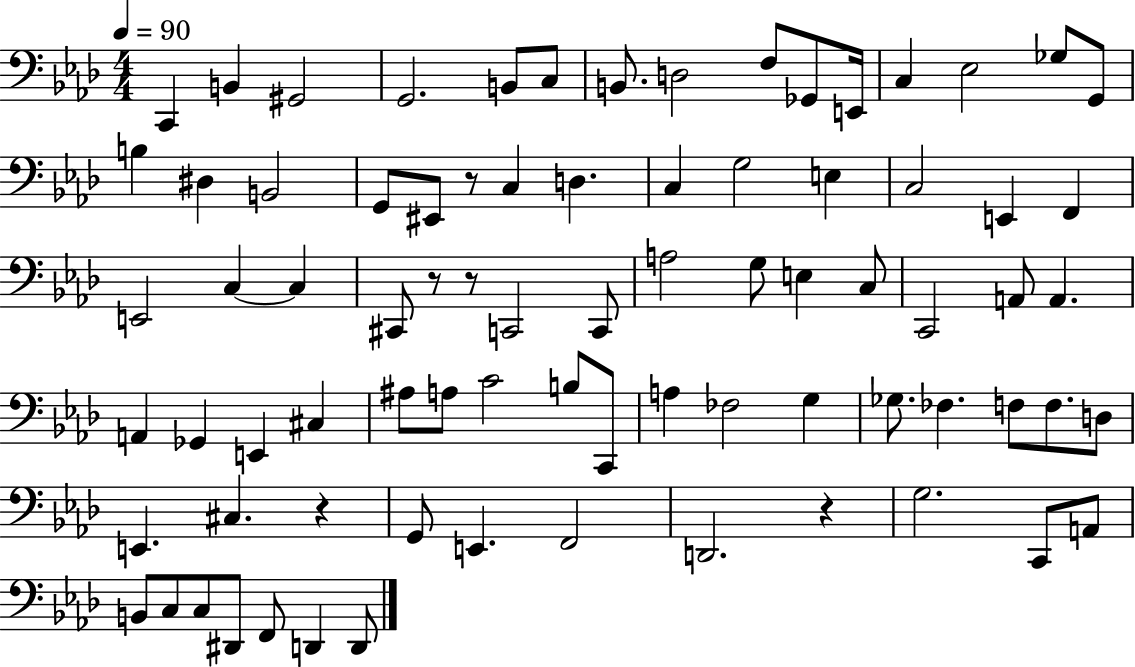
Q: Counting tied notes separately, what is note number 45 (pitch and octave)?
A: C#3